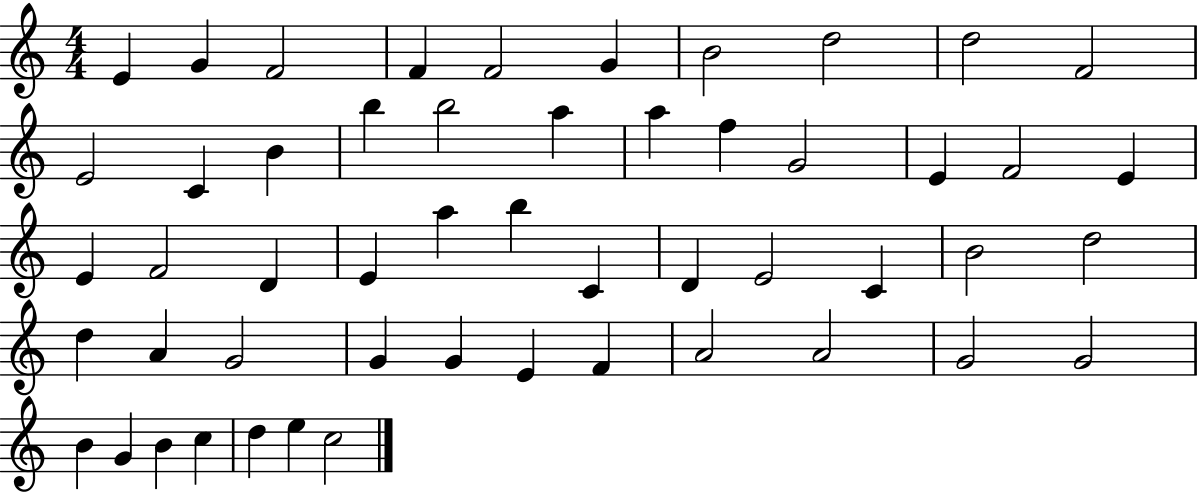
{
  \clef treble
  \numericTimeSignature
  \time 4/4
  \key c \major
  e'4 g'4 f'2 | f'4 f'2 g'4 | b'2 d''2 | d''2 f'2 | \break e'2 c'4 b'4 | b''4 b''2 a''4 | a''4 f''4 g'2 | e'4 f'2 e'4 | \break e'4 f'2 d'4 | e'4 a''4 b''4 c'4 | d'4 e'2 c'4 | b'2 d''2 | \break d''4 a'4 g'2 | g'4 g'4 e'4 f'4 | a'2 a'2 | g'2 g'2 | \break b'4 g'4 b'4 c''4 | d''4 e''4 c''2 | \bar "|."
}